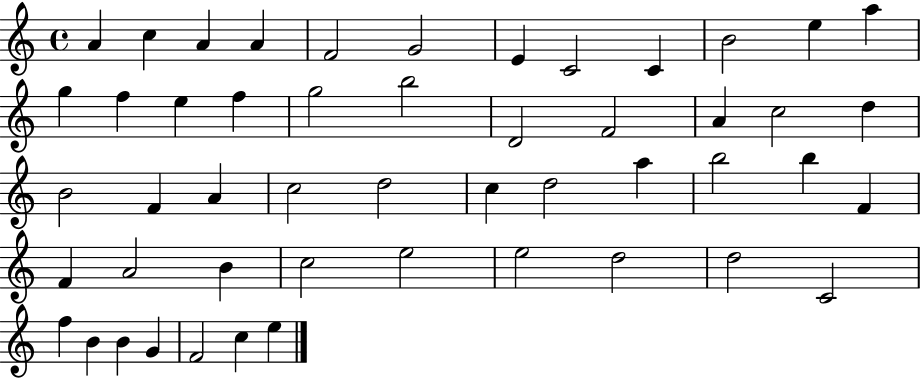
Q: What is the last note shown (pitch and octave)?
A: E5